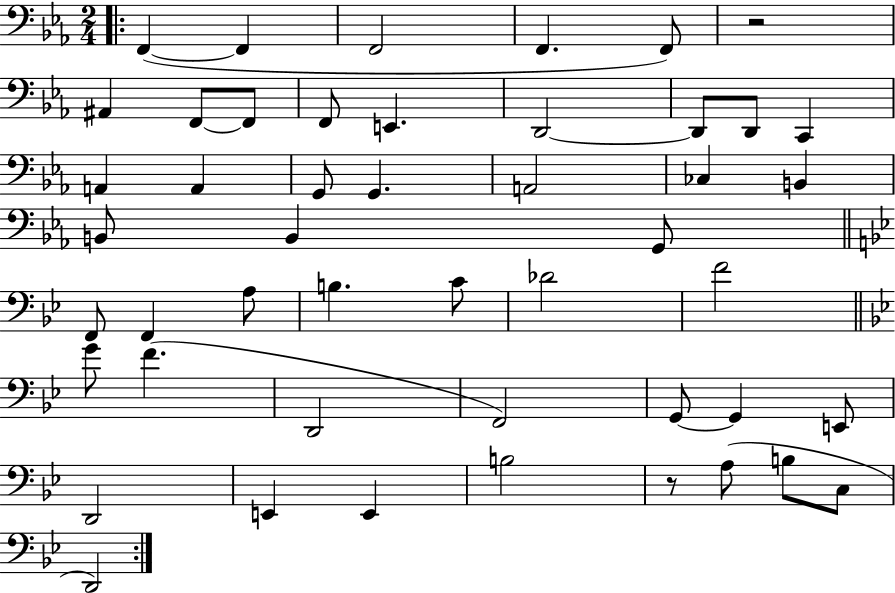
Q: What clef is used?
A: bass